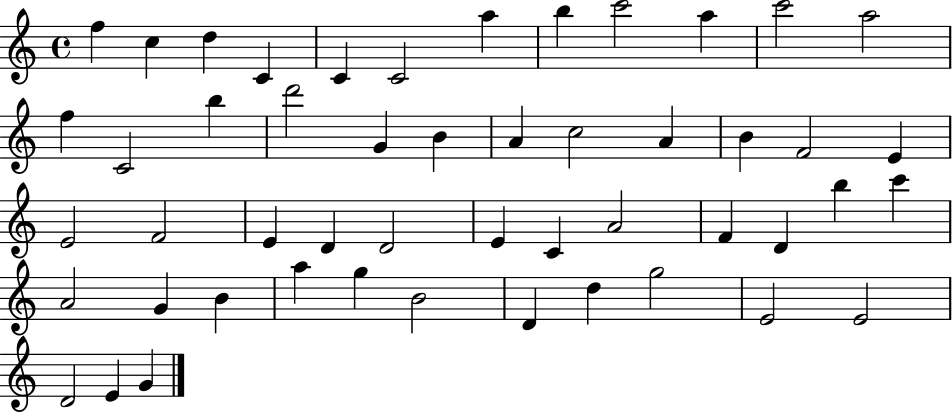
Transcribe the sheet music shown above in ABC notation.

X:1
T:
M:C
L:1/8
K:C
f2 c2 d2 C2 | C2 C4 a2 | b2 c'4 a2 | c'4 a4 |
f2 C4 b2 | d'4 G2 B2 | A2 c4 A2 | B2 F4 E2 |
E4 F4 | E2 D2 D4 | E2 C2 A4 | F2 D2 b2 c'2 |
A4 G2 B2 | a2 g2 B4 | D2 d2 g4 | E4 E4 |
D4 E2 G2 |]